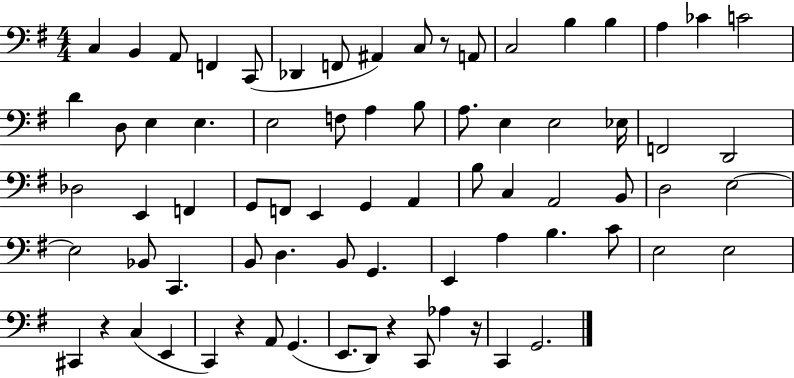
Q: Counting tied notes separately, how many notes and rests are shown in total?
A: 74